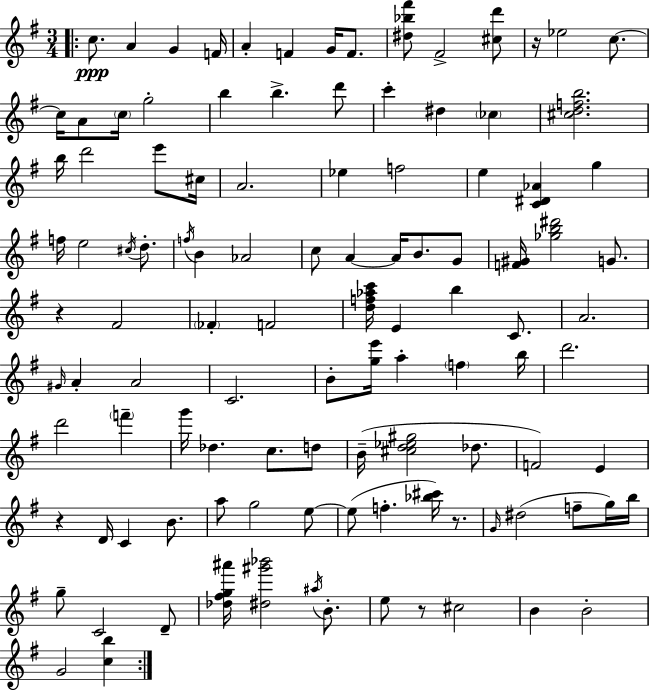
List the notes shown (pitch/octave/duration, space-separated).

C5/e. A4/q G4/q F4/s A4/q F4/q G4/s F4/e. [D#5,Bb5,F#6]/e F#4/h [C#5,D6]/e R/s Eb5/h C5/e. C5/s A4/e C5/s G5/h B5/q B5/q. D6/e C6/q D#5/q Cb5/q [C#5,D5,F5,B5]/h. B5/s D6/h E6/e C#5/s A4/h. Eb5/q F5/h E5/q [C4,D#4,Ab4]/q G5/q F5/s E5/h {C#5/s} D5/e. {F5/s} B4/q Ab4/h C5/e A4/q A4/s B4/e. G4/e [F4,G#4]/s [Gb5,B5,D#6]/h G4/e. R/q F#4/h Fb4/q F4/h [D5,F5,Ab5,C6]/s E4/q B5/q C4/e. A4/h. {G#4/s} A4/q A4/h C4/h. B4/e [G5,E6]/s A5/q F5/q B5/s D6/h. D6/h F6/q G6/s Db5/q. C5/e. D5/e B4/s [C#5,D5,Eb5,G#5]/h Db5/e. F4/h E4/q R/q D4/s C4/q B4/e. A5/e G5/h E5/e E5/e F5/q. [Bb5,C#6]/s R/e. {G4/s} D#5/h F5/e G5/s B5/s G5/e C4/h D4/e [Db5,F#5,G5,A#6]/s [D#5,G#6,Bb6]/h {A#5/s} B4/e. E5/e R/e C#5/h B4/q B4/h G4/h [C5,B5]/q